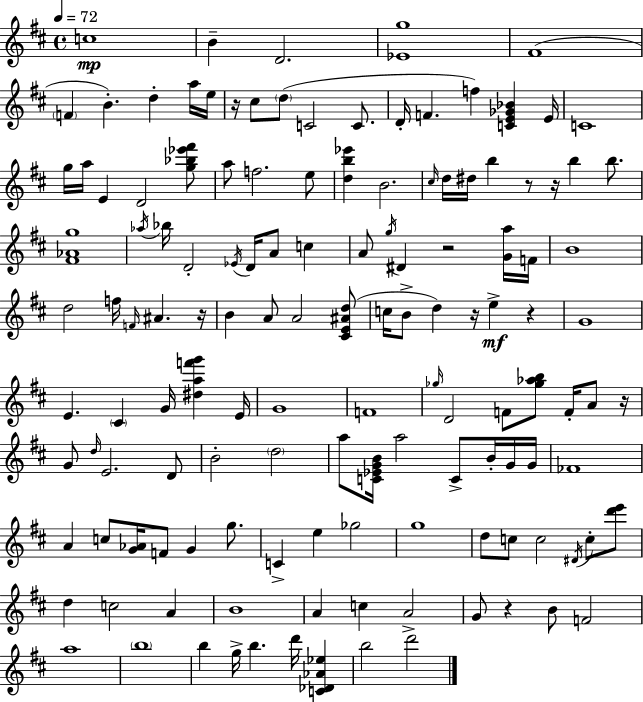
{
  \clef treble
  \time 4/4
  \defaultTimeSignature
  \key d \major
  \tempo 4 = 72
  c''1\mp | b'4-- d'2. | <ees' g''>1 | fis'1( | \break \parenthesize f'4 b'4.-.) d''4-. a''16 e''16 | r16 cis''8 \parenthesize d''8( c'2 c'8. | d'16-. f'4. f''4) <c' e' ges' bes'>4 e'16 | c'1 | \break g''16 a''16 e'4 d'2 <g'' bes'' ees''' fis'''>8 | a''8 f''2. e''8 | <d'' b'' ees'''>4 b'2. | \grace { cis''16 } d''16 dis''16 b''4 r8 r16 b''4 b''8. | \break <fis' aes' g''>1 | \acciaccatura { aes''16 } bes''16 d'2-. \acciaccatura { ees'16 } d'16 a'8 c''4 | a'8 \acciaccatura { g''16 } dis'4 r2 <g' a''>16 f'16 | b'1 | \break d''2 f''16 \grace { f'16 } ais'4. r16 | b'4 a'8 a'2 <cis' e' ais' d''>8( | c''16 b'8-> d''4) r16 e''4->\mf r4 | g'1 | \break e'4. \parenthesize cis'4 g'16 <dis'' a'' f''' g'''>4 e'16 | g'1 | f'1 | \grace { ges''16 } d'2 f'8 <ges'' aes'' b''>8 f'16-. a'8 r16 | \break g'8 \grace { d''16 } e'2. d'8 | b'2-. \parenthesize d''2 | a''8 <c' ees' g' b'>16 a''2 c'8-> b'16-. g'16 g'16 | fes'1 | \break a'4 c''8 <g' aes'>16 f'8 g'4 g''8. | c'4-> e''4 ges''2 | g''1 | d''8 c''8 c''2 \acciaccatura { dis'16 } c''8-. <d''' e'''>8 | \break d''4 c''2 a'4 | b'1 | a'4 c''4 a'2-> | g'8 r4 b'8 f'2 | \break a''1 | \parenthesize b''1 | b''4 g''16-> b''4. d'''16 <c' des' aes' ees''>4 | b''2 d'''2 | \break \bar "|."
}